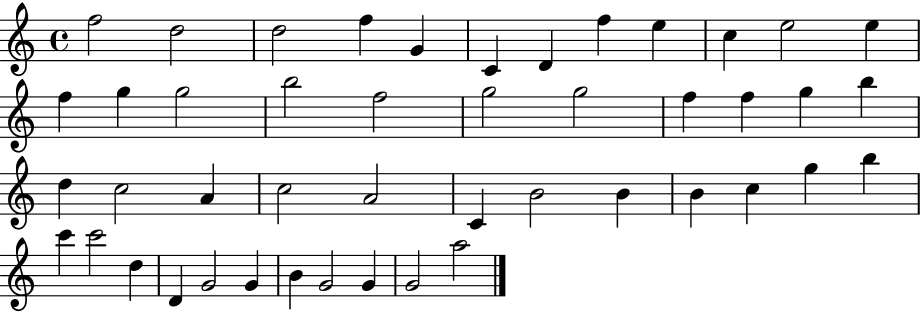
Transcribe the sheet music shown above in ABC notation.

X:1
T:
M:C
L:1/8
K:C
f4 d4 | d4 f2 G2 | C2 D2 f2 e2 | c2 e4 e2 |
f2 g2 g4 | b4 f4 | g4 g4 | f2 f2 g2 b2 |
d2 c4 A2 | c4 A4 | C2 B4 B2 | B2 c2 g2 b2 |
c'2 c'4 d2 | D2 G4 G2 | B2 G4 G2 | G4 a4 |]